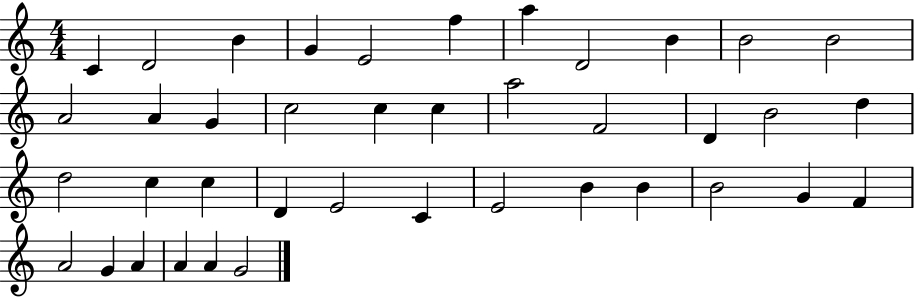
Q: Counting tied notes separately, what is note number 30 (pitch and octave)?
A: B4